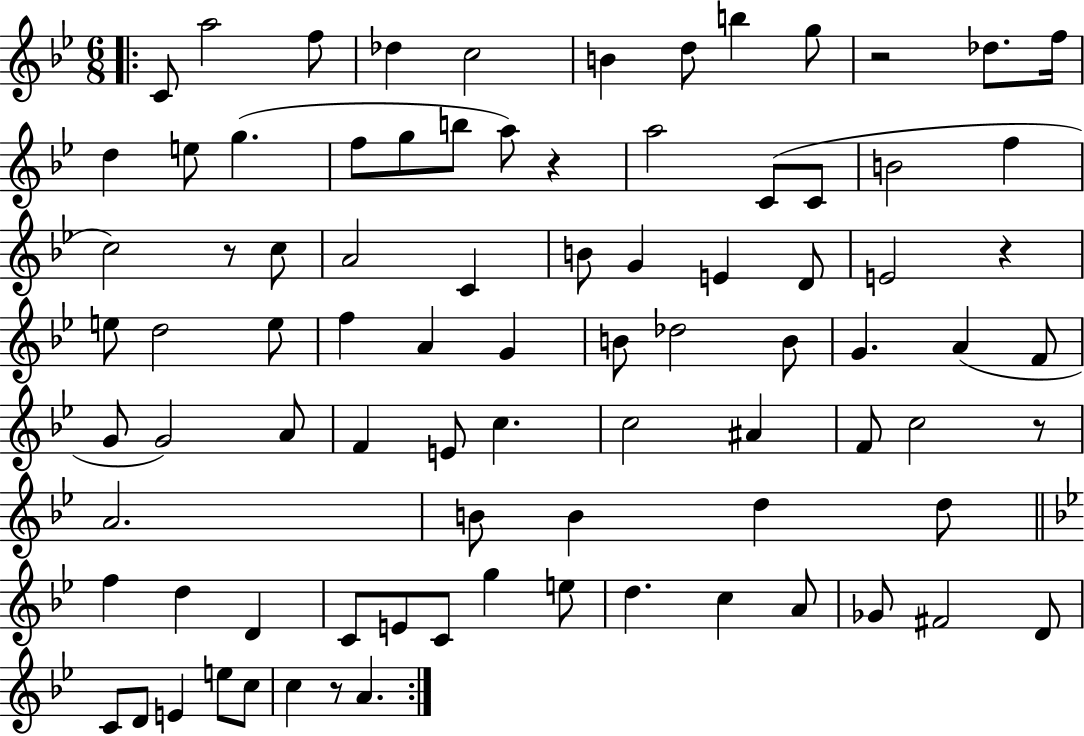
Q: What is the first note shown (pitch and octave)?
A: C4